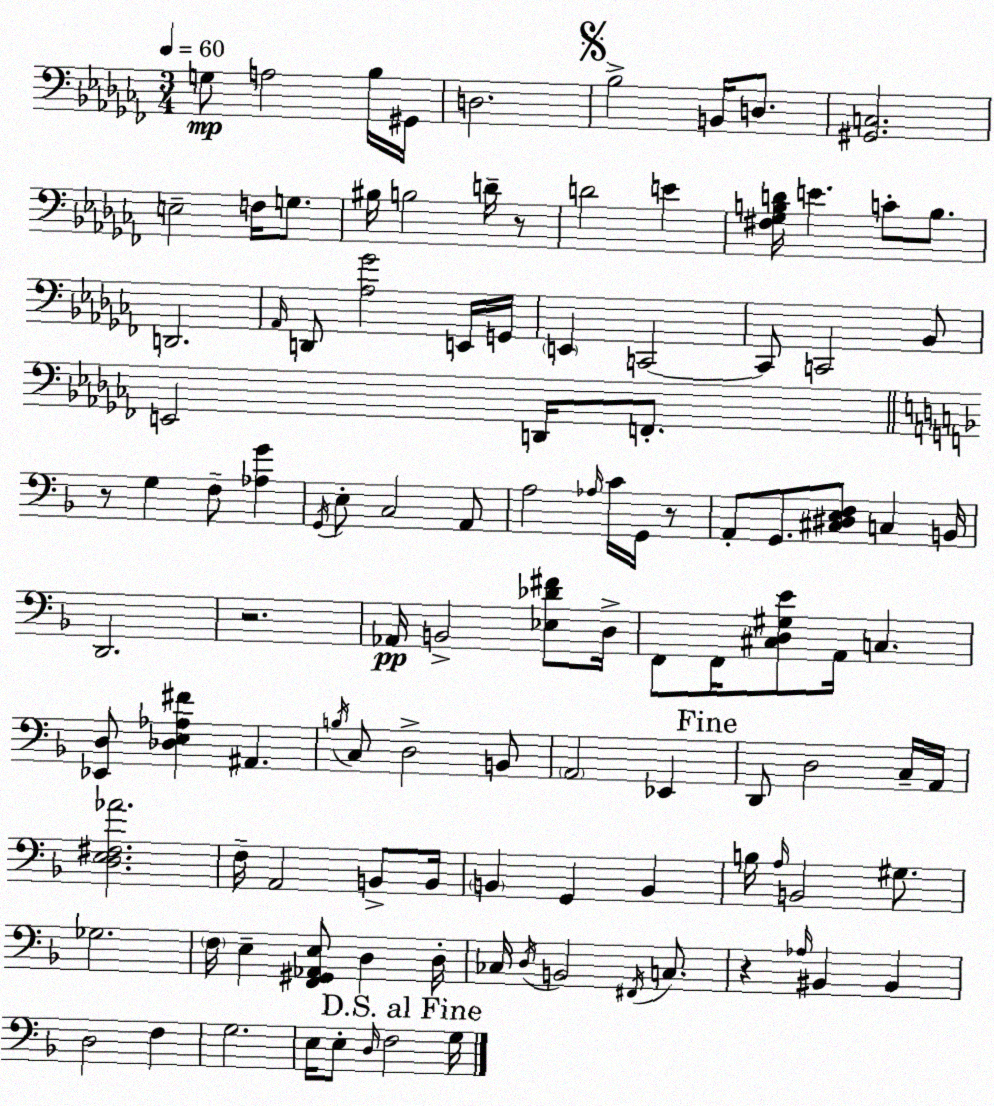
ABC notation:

X:1
T:
M:3/4
L:1/8
Q:1/4=60
K:Abm clef=bass
!mp!=G, =A,4 B,/2 ^G,,/2 | =D,6 !segno!| !accent!B,4 =B,,/2 =D,3/2 | [^G,,=C,]6 |
!tenuto!=E,4 =F,/2 =G,3/2 | ^B,/2 =B,4 !tenuto!=D/2 z | =D4 =E2 | [^F,G,=B,=D]/2 =E3 .=C =B,3/2 |
=D,,6 | {A,,/2} =D,, [A,G]4 =E,,/2 =G,,/2 | =E,,2 =C,,4- | =C,, =C,,4 B,, |
=E,,4 =D,,/2 .=F,,3/2 ||
K:F clef=bass
z G,2 !tenuto!F, [_A,G]2 | {/G,,/2} .E, C,4 A,, | A,4 {_A,/2} C/2 G,,/2 z | .A,, G,,3/2 [^C,^D,E,F,] =C,2 =B,,/2 |
D,,6 | z6 | !pp!_A,,/2 !accent!=B,,4 [_E,_D^F] !accent!=D,/2 | F,, F,,/2 [^C,D,^G,E] A,,/2 =C,3 |
[_E,,D,] [_D,=E,_A,^F]2 ^A,,3 | {/=B,/2} C, !accent!D,4 =B,, | A,,4 _E,,2 "^Fine"| D,, D,4 !tenuto!C,/2 A,,/2 |
[D,E,^F,_A]6 | !tenuto!F,/2 A,,4 !accent!=B,, =B,,/2 | =B,,2 G,,2 =B,,2 | =B,/2 {A,/2} =B,,4 ^G,3/2 |
_G,6 | F,/2 !tenuto!E,2 [F,,^G,,_A,,E,] D,2 .D,/2 | _C,/2 {/D,/2} =B,,4 {/^F,,/2} =C,3/2 | z2 {_A,/2} ^B,,2 ^B,,2 |
D,4 F,2 | G,6 | E,/2 .E, {D,/2} F,4 G,/2 "^D.S. al Fine"|]